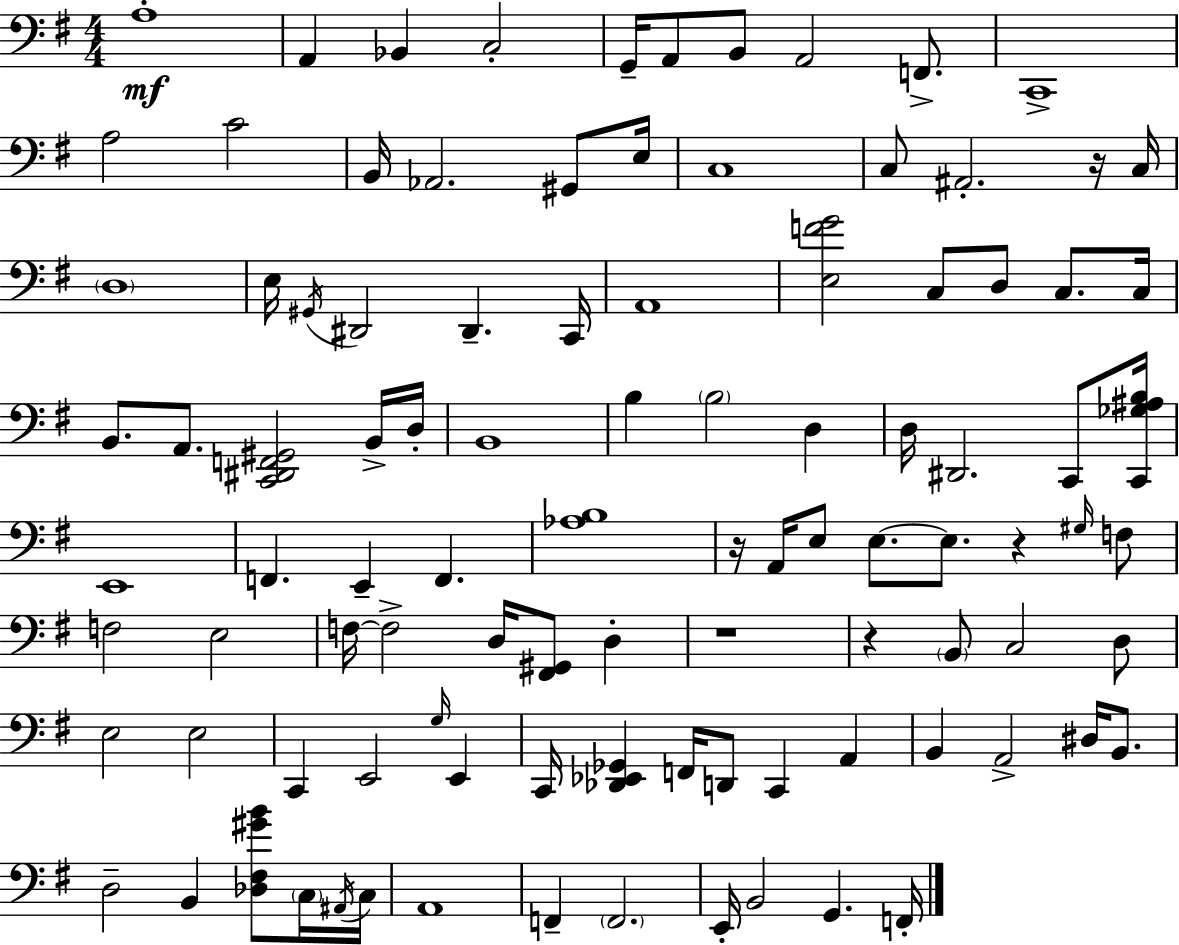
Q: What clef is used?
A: bass